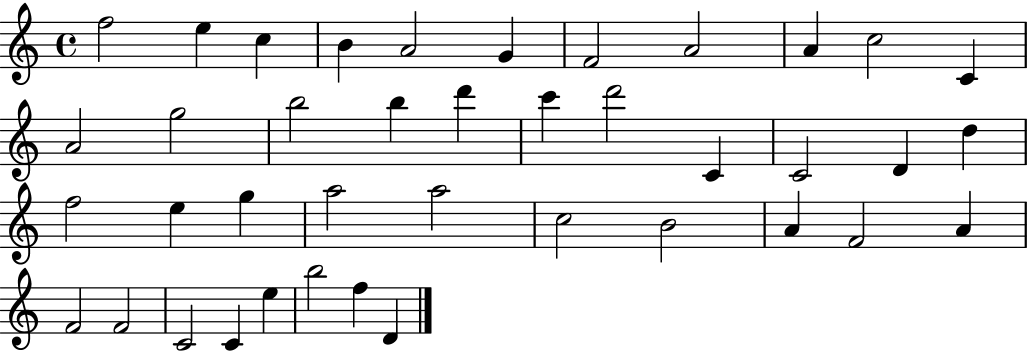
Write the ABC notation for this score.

X:1
T:
M:C
L:1/8
K:C
f4 e2 c2 | B2 A4 G2 | F4 A4 | A2 c4 C2 |
A4 g4 | b4 b2 d'2 | c'2 d'4 C2 | C4 D2 d2 |
f4 e2 g2 | a4 a4 | c4 B4 | A2 F4 A2 |
F4 F4 | C4 C2 e2 | b4 f2 D2 |]